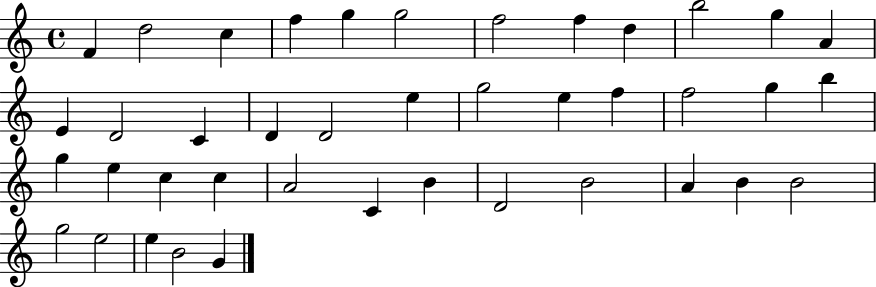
F4/q D5/h C5/q F5/q G5/q G5/h F5/h F5/q D5/q B5/h G5/q A4/q E4/q D4/h C4/q D4/q D4/h E5/q G5/h E5/q F5/q F5/h G5/q B5/q G5/q E5/q C5/q C5/q A4/h C4/q B4/q D4/h B4/h A4/q B4/q B4/h G5/h E5/h E5/q B4/h G4/q